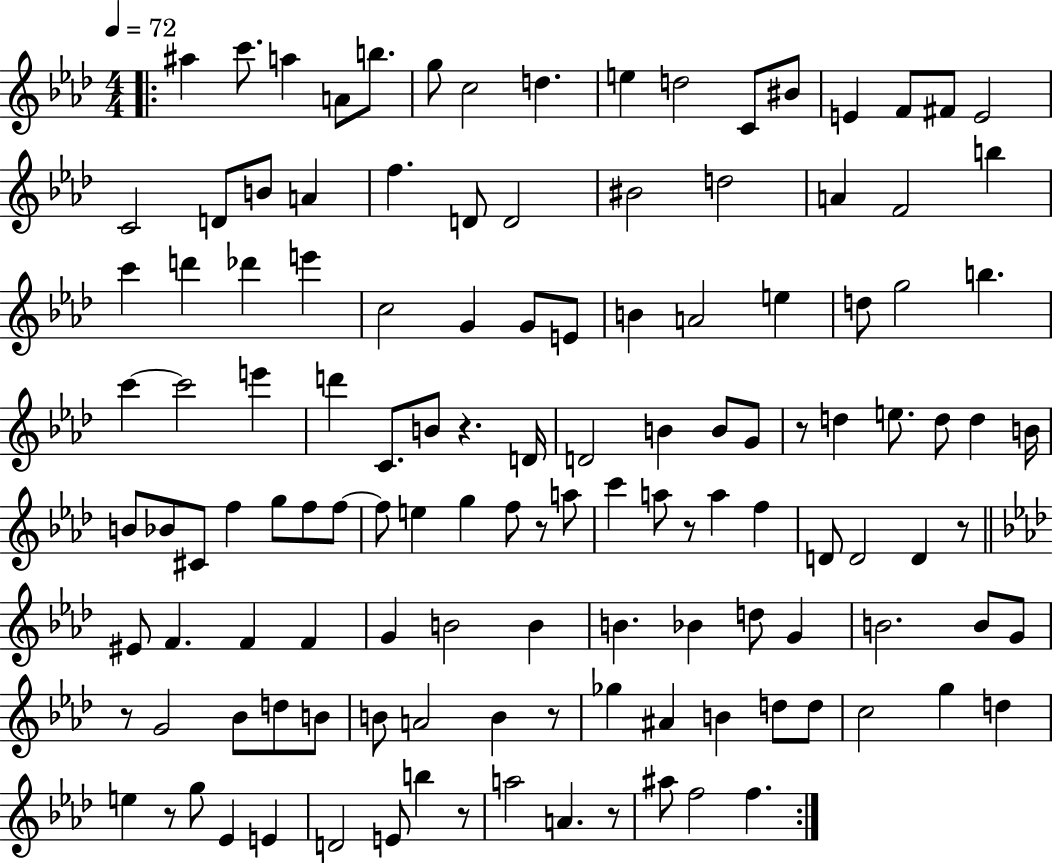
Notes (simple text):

A#5/q C6/e. A5/q A4/e B5/e. G5/e C5/h D5/q. E5/q D5/h C4/e B#4/e E4/q F4/e F#4/e E4/h C4/h D4/e B4/e A4/q F5/q. D4/e D4/h B#4/h D5/h A4/q F4/h B5/q C6/q D6/q Db6/q E6/q C5/h G4/q G4/e E4/e B4/q A4/h E5/q D5/e G5/h B5/q. C6/q C6/h E6/q D6/q C4/e. B4/e R/q. D4/s D4/h B4/q B4/e G4/e R/e D5/q E5/e. D5/e D5/q B4/s B4/e Bb4/e C#4/e F5/q G5/e F5/e F5/e F5/e E5/q G5/q F5/e R/e A5/e C6/q A5/e R/e A5/q F5/q D4/e D4/h D4/q R/e E#4/e F4/q. F4/q F4/q G4/q B4/h B4/q B4/q. Bb4/q D5/e G4/q B4/h. B4/e G4/e R/e G4/h Bb4/e D5/e B4/e B4/e A4/h B4/q R/e Gb5/q A#4/q B4/q D5/e D5/e C5/h G5/q D5/q E5/q R/e G5/e Eb4/q E4/q D4/h E4/e B5/q R/e A5/h A4/q. R/e A#5/e F5/h F5/q.